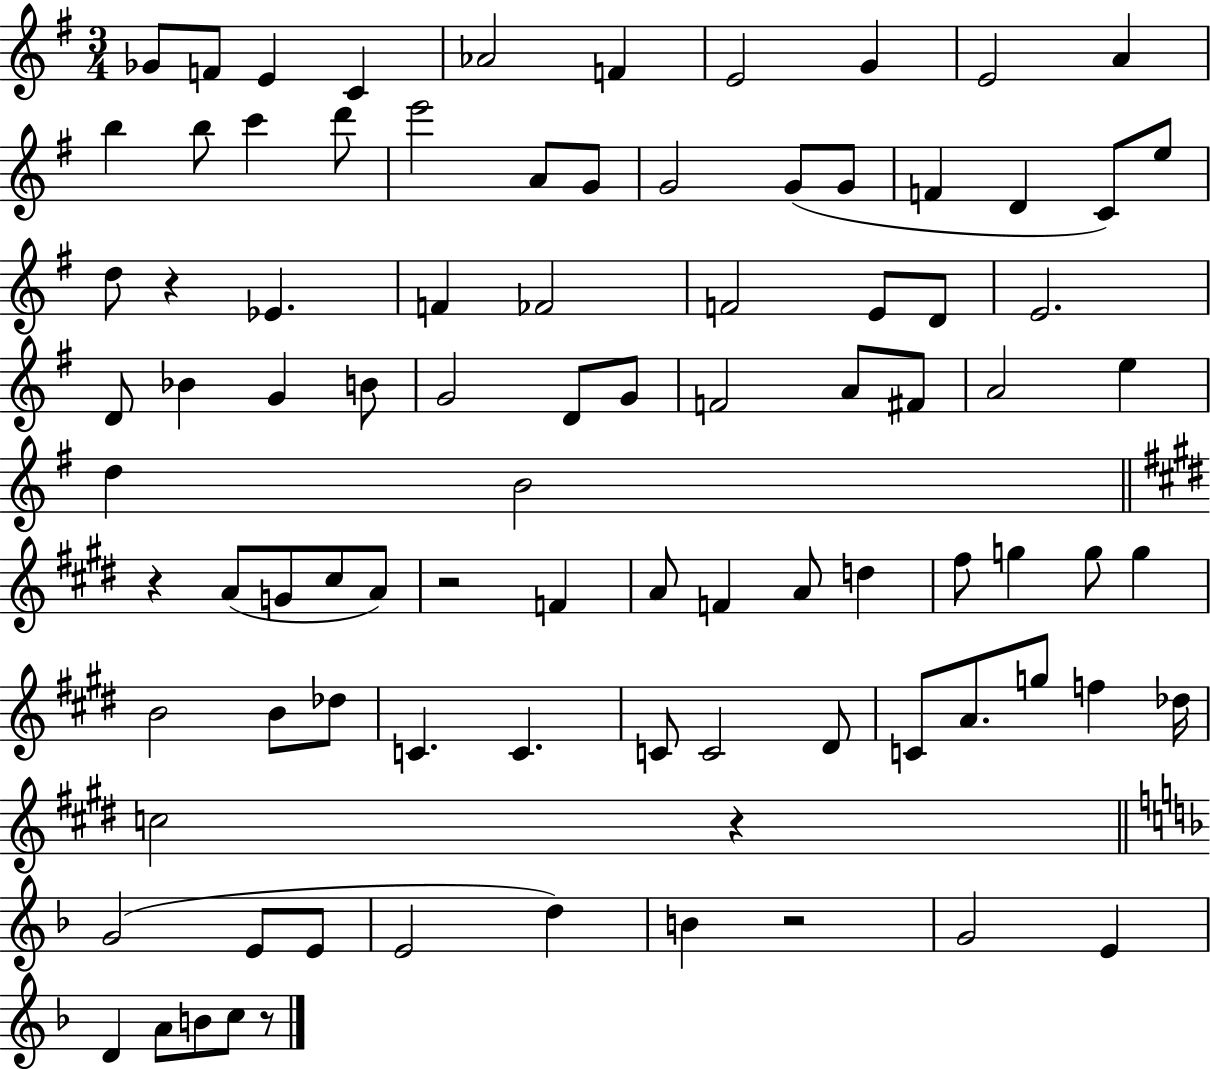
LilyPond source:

{
  \clef treble
  \numericTimeSignature
  \time 3/4
  \key g \major
  ges'8 f'8 e'4 c'4 | aes'2 f'4 | e'2 g'4 | e'2 a'4 | \break b''4 b''8 c'''4 d'''8 | e'''2 a'8 g'8 | g'2 g'8( g'8 | f'4 d'4 c'8) e''8 | \break d''8 r4 ees'4. | f'4 fes'2 | f'2 e'8 d'8 | e'2. | \break d'8 bes'4 g'4 b'8 | g'2 d'8 g'8 | f'2 a'8 fis'8 | a'2 e''4 | \break d''4 b'2 | \bar "||" \break \key e \major r4 a'8( g'8 cis''8 a'8) | r2 f'4 | a'8 f'4 a'8 d''4 | fis''8 g''4 g''8 g''4 | \break b'2 b'8 des''8 | c'4. c'4. | c'8 c'2 dis'8 | c'8 a'8. g''8 f''4 des''16 | \break c''2 r4 | \bar "||" \break \key d \minor g'2( e'8 e'8 | e'2 d''4) | b'4 r2 | g'2 e'4 | \break d'4 a'8 b'8 c''8 r8 | \bar "|."
}